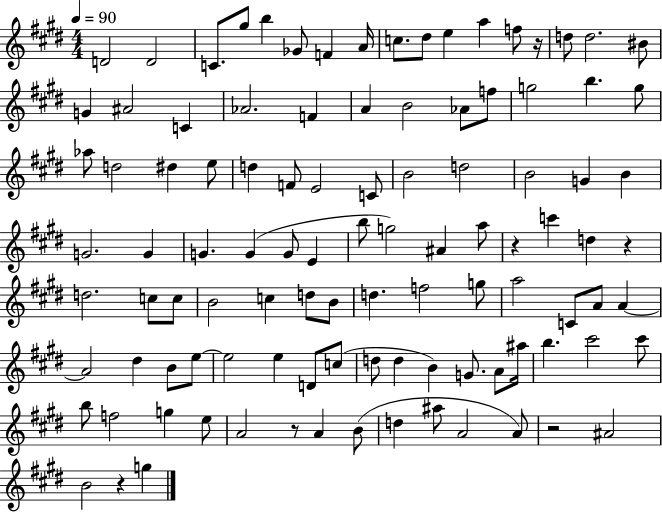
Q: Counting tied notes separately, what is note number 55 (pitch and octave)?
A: C5